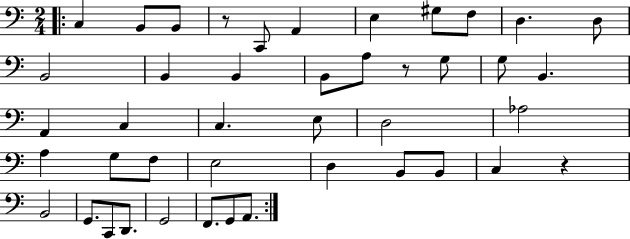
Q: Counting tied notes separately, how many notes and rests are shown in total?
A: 43